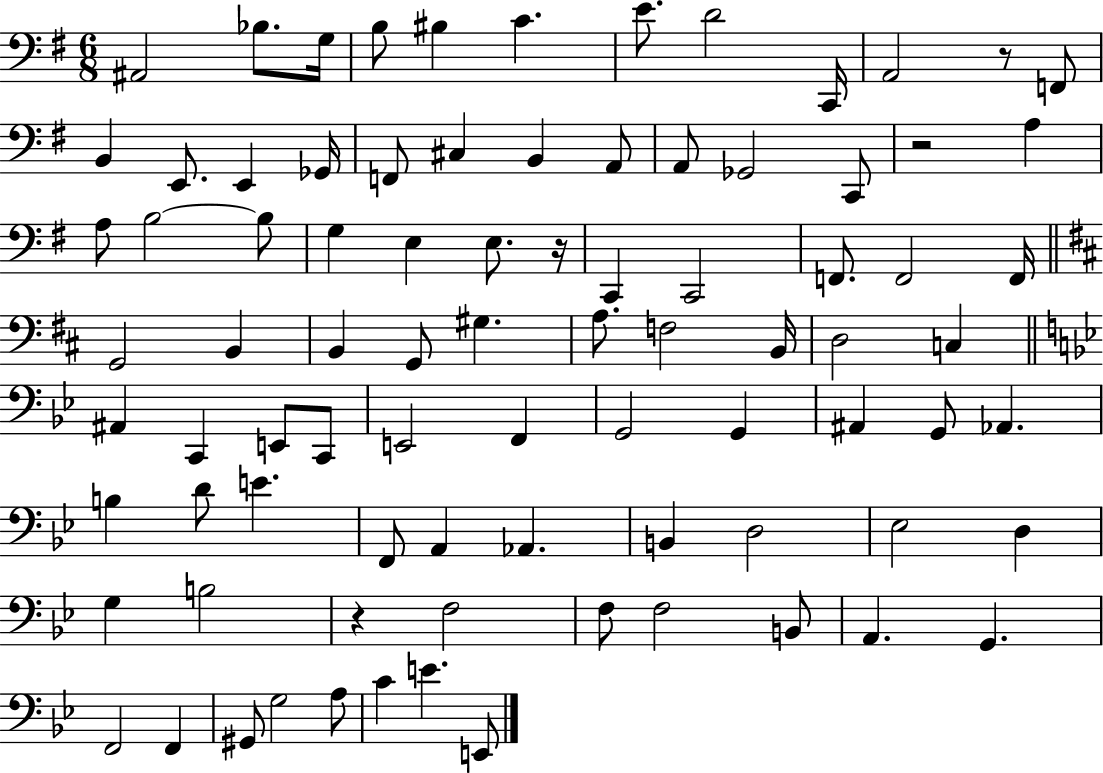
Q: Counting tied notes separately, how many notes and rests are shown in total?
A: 85